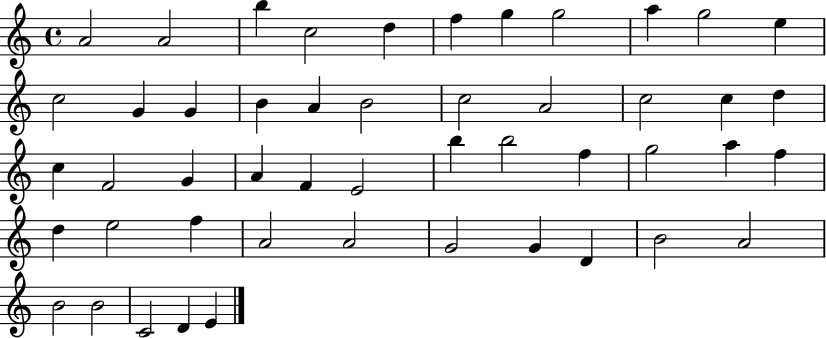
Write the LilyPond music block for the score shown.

{
  \clef treble
  \time 4/4
  \defaultTimeSignature
  \key c \major
  a'2 a'2 | b''4 c''2 d''4 | f''4 g''4 g''2 | a''4 g''2 e''4 | \break c''2 g'4 g'4 | b'4 a'4 b'2 | c''2 a'2 | c''2 c''4 d''4 | \break c''4 f'2 g'4 | a'4 f'4 e'2 | b''4 b''2 f''4 | g''2 a''4 f''4 | \break d''4 e''2 f''4 | a'2 a'2 | g'2 g'4 d'4 | b'2 a'2 | \break b'2 b'2 | c'2 d'4 e'4 | \bar "|."
}